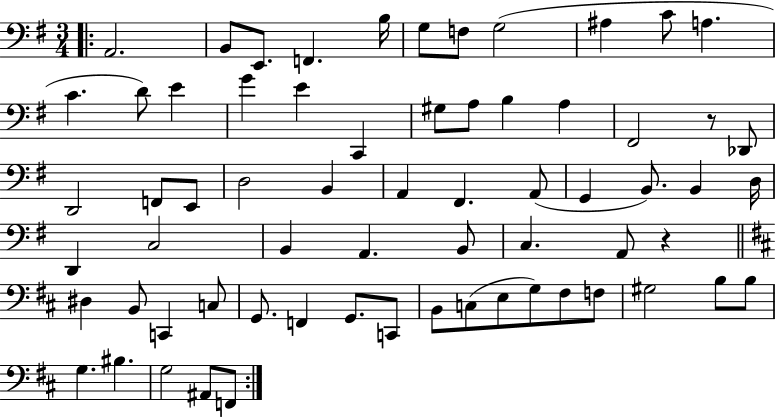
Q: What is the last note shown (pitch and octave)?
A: F2